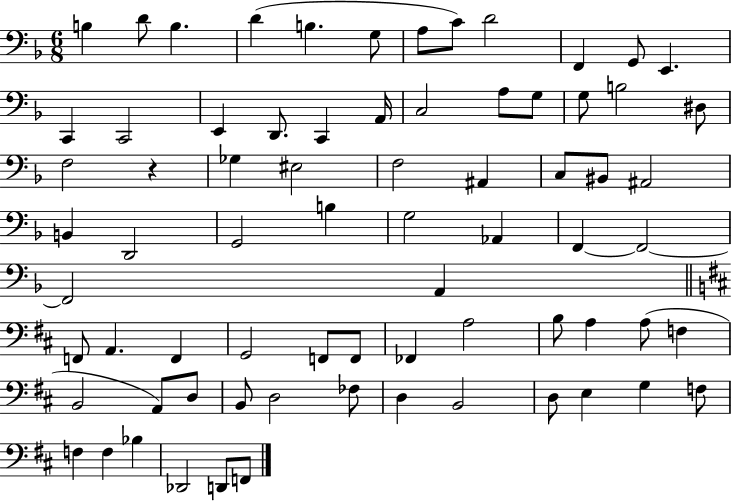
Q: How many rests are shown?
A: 1